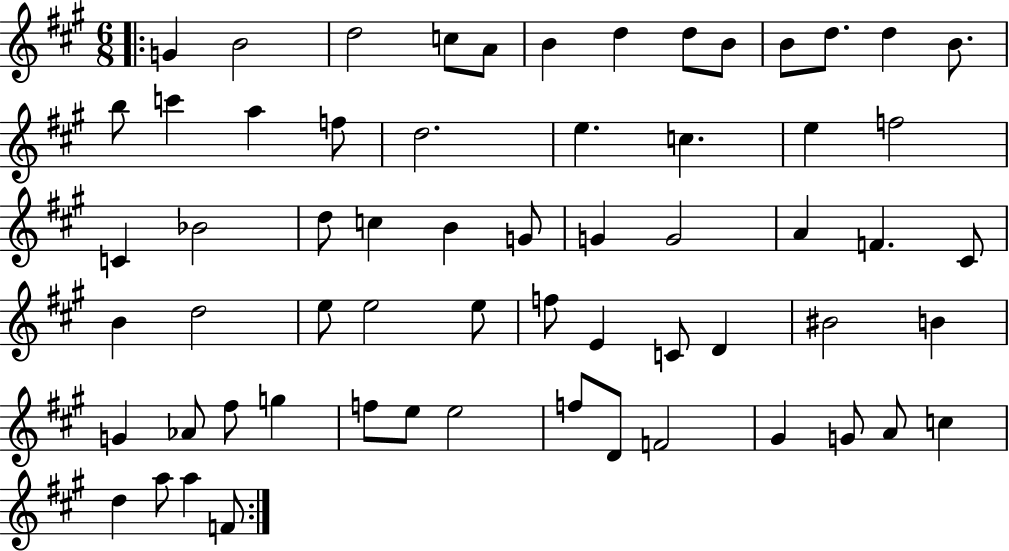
{
  \clef treble
  \numericTimeSignature
  \time 6/8
  \key a \major
  \repeat volta 2 { \bar ".|:" g'4 b'2 | d''2 c''8 a'8 | b'4 d''4 d''8 b'8 | b'8 d''8. d''4 b'8. | \break b''8 c'''4 a''4 f''8 | d''2. | e''4. c''4. | e''4 f''2 | \break c'4 bes'2 | d''8 c''4 b'4 g'8 | g'4 g'2 | a'4 f'4. cis'8 | \break b'4 d''2 | e''8 e''2 e''8 | f''8 e'4 c'8 d'4 | bis'2 b'4 | \break g'4 aes'8 fis''8 g''4 | f''8 e''8 e''2 | f''8 d'8 f'2 | gis'4 g'8 a'8 c''4 | \break d''4 a''8 a''4 f'8 | }
}